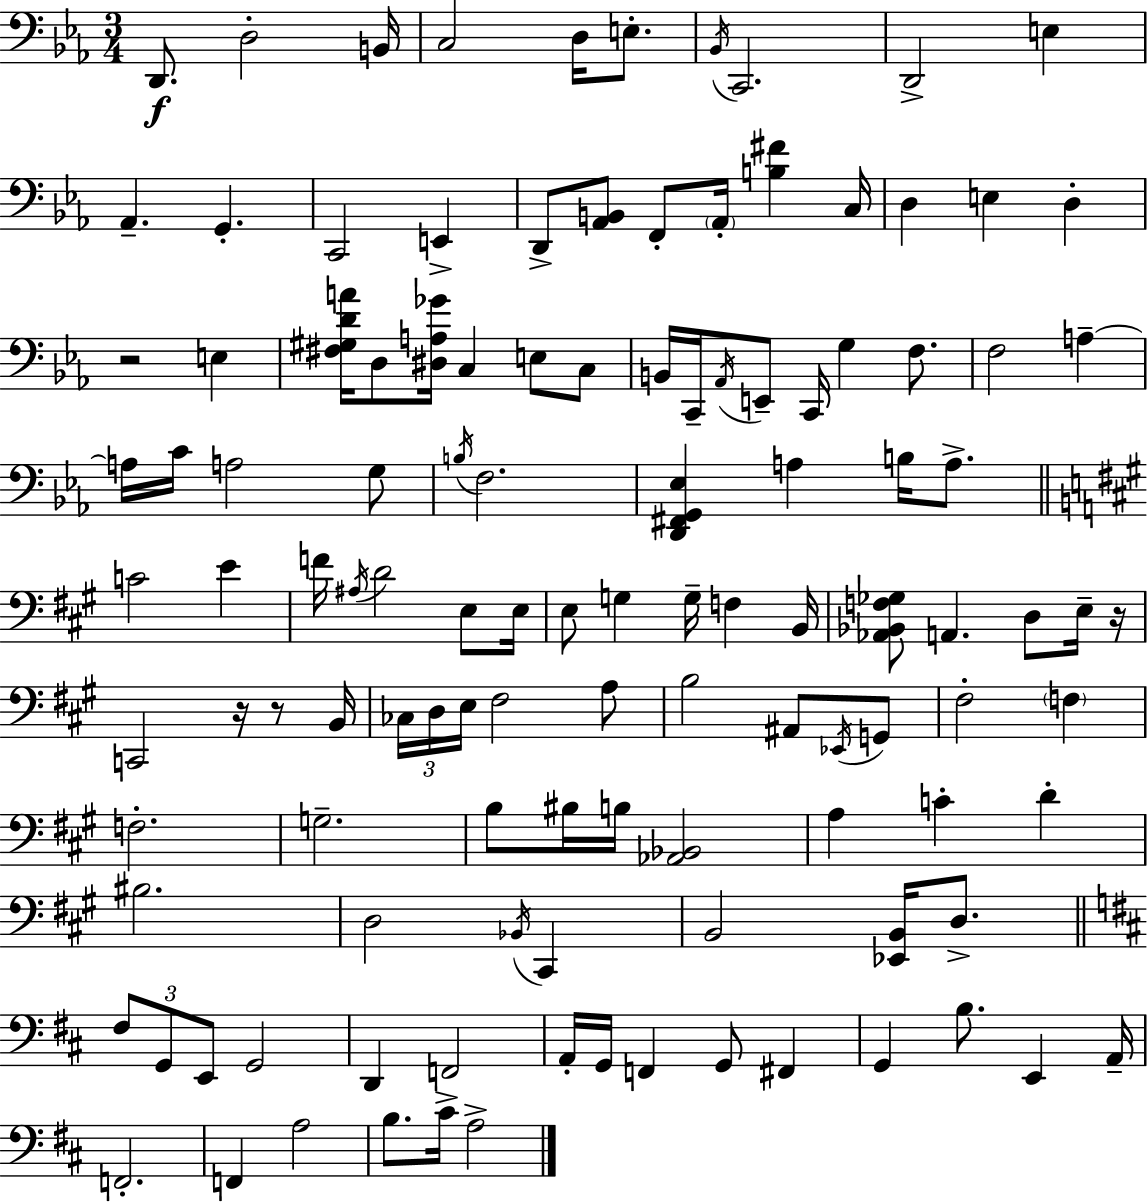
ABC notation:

X:1
T:
M:3/4
L:1/8
K:Cm clef=bass
!f!D,,3/2 .D,4 =B,,/2 | C,4 D,/2 .=E,3/2 | {/B,,/2} C,,6 | !accent!D,,4 =E,2 |
!tenuto!A,,3 .G,,3 | C,,4 !accent!=E,,2 | !accent!D,, [A,,=B,,] .F,, .A,,/2 [=B,^F]2 C,/2 | D,2 =E,2 .D,2 |
z4 =E,2 | [^F,^G,D=A]/2 D, [^D,=A,_G]/2 C,2 =E, C, | =B,,/2 !tenuto!C,,/2 {/A,,/2} !tenuto!=E,, C,,/2 G,2 F,3/2 | F,4 !tenuto!=A,2- |
=A,/2 C/2 =A,4 G, | {/=B,/2} F,6 | [D,,^F,,G,,E,]2 =A,2 =B,/2 !accent!=A,3/2 ||
K:A clef=bass
=C4 E2 | =F/2 {/^A,/2} D4 E, E,/2 | E, =G,2 !tenuto!=G,/2 =F,2 B,,/2 | [_A,,_B,,=F,_G,] =A,,3 D, !tenuto!E,/2 z/2 |
=C,,4 z/2 z B,,/2 | (3_C,/2 D,/2 E,/2 F,4 A, | B,4 ^A,, {/_E,,/2} =G,, | .F,4 =F,2 |
.=F,6 | !tenuto!=G,6 | B, ^B,/2 =B,/2 [_A,,_B,,]4 | A,2 .=C2 .D2 |
^B,6 | D,4 {/_B,,/2} C,,2 | B,,4 [_E,,B,,]/2 !accent!D,3/2 ||
K:D clef=bass
(3F, G,, E,, G,,4 | D,,2 =F,,4 | .A,,/2 G,,/2 =F,,2 G,, ^F,,2 | G,,2 B,3/2 E,,2 !tenuto!A,,/2 |
.=F,,6 | =F,,2 A,4 | B,3/2 !accent!C/2 !accent!A,4 |]